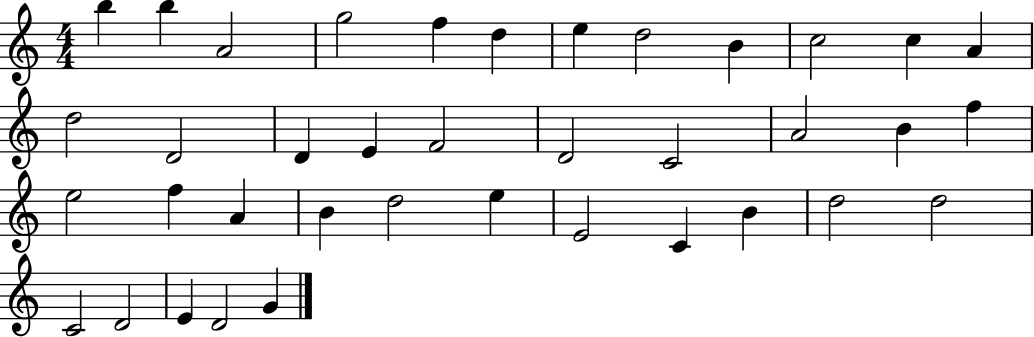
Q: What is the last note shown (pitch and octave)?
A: G4